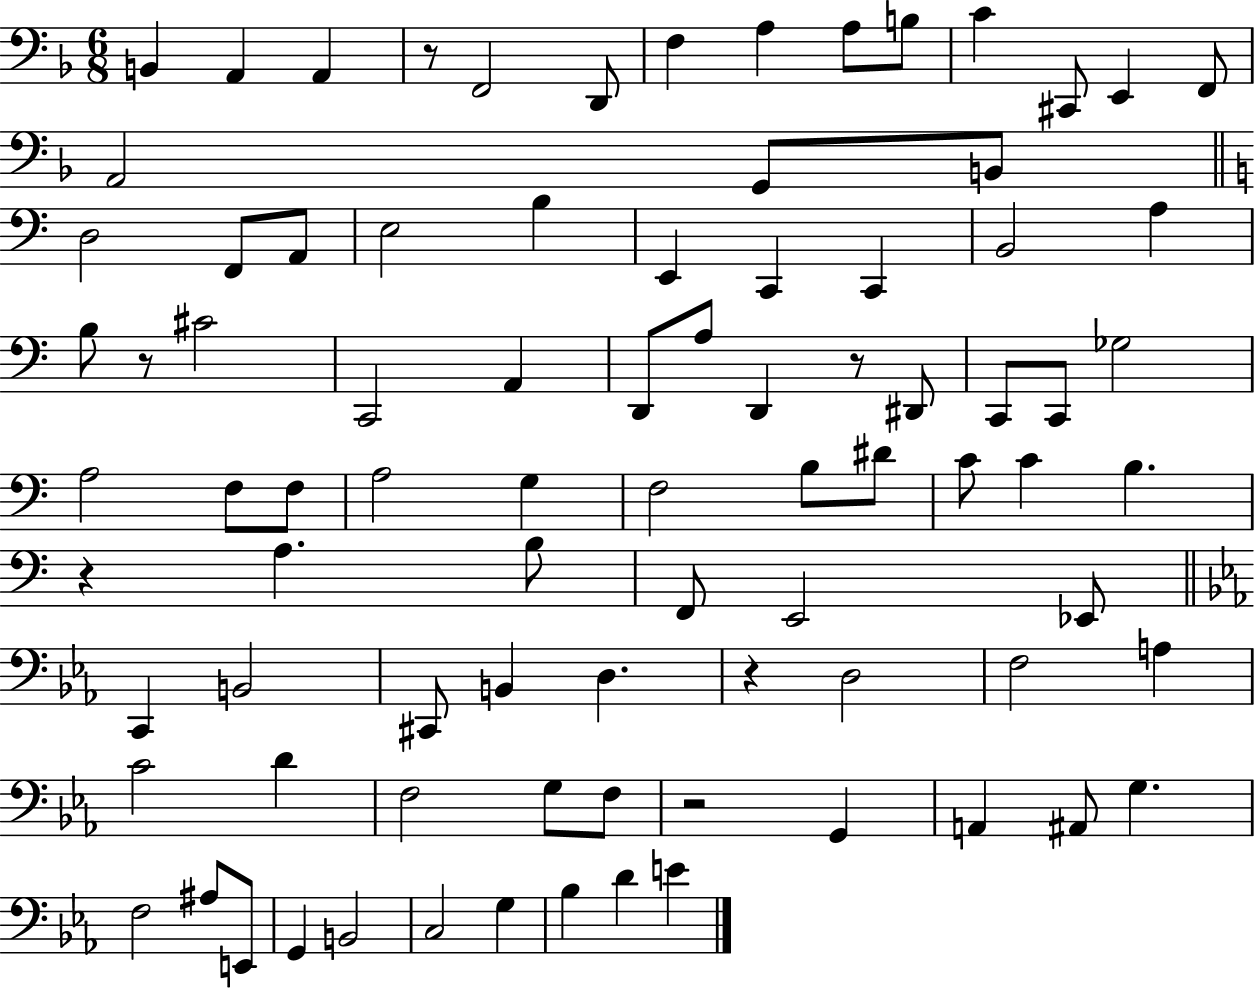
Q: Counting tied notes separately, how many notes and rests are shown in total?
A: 86